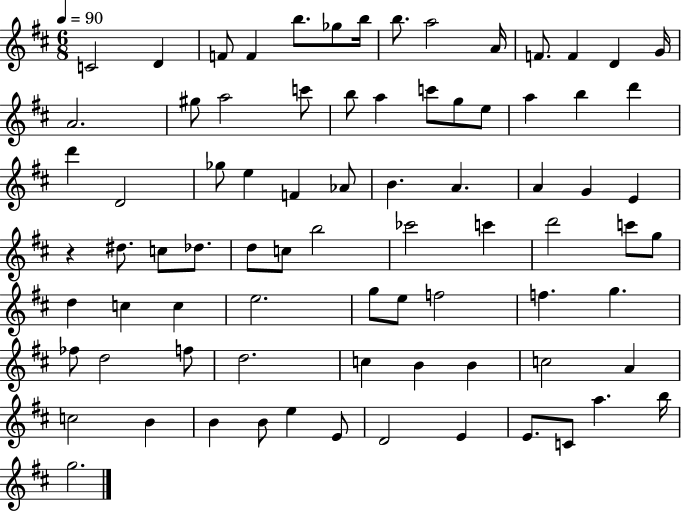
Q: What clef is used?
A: treble